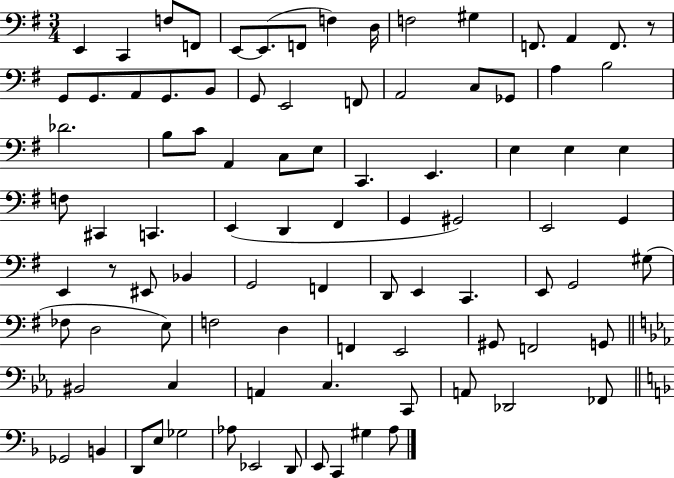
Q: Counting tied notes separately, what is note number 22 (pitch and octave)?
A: F2